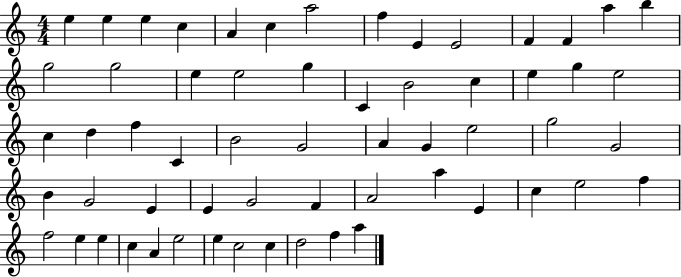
X:1
T:
M:4/4
L:1/8
K:C
e2 e2 e2 c2 | A2 c2 a4 | f2 E2 E4 | F2 F2 a2 b2 |
g4 g4 | e2 e4 g2 | C2 B4 c2 | e2 g2 e4 |
c2 d2 f2 C2 | B4 G4 | A2 G2 e4 | g4 G4 |
B2 G4 E2 | E2 G4 F2 | A4 a2 E2 | c2 e4 f2 |
f4 e2 e2 | c2 A2 e4 | e2 c4 c2 | d4 f2 a2 |]